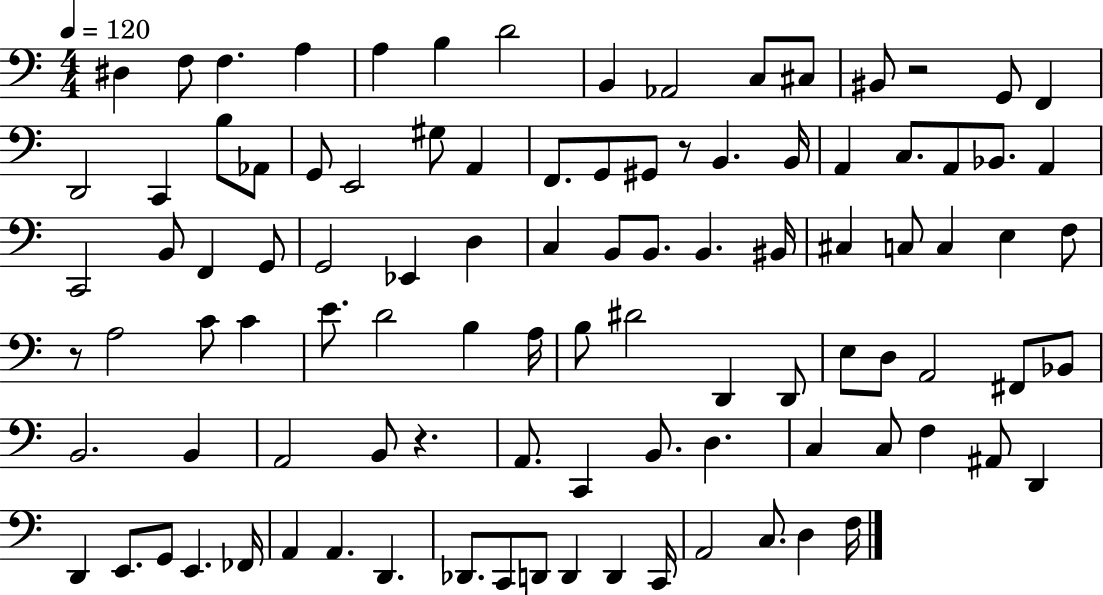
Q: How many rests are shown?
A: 4